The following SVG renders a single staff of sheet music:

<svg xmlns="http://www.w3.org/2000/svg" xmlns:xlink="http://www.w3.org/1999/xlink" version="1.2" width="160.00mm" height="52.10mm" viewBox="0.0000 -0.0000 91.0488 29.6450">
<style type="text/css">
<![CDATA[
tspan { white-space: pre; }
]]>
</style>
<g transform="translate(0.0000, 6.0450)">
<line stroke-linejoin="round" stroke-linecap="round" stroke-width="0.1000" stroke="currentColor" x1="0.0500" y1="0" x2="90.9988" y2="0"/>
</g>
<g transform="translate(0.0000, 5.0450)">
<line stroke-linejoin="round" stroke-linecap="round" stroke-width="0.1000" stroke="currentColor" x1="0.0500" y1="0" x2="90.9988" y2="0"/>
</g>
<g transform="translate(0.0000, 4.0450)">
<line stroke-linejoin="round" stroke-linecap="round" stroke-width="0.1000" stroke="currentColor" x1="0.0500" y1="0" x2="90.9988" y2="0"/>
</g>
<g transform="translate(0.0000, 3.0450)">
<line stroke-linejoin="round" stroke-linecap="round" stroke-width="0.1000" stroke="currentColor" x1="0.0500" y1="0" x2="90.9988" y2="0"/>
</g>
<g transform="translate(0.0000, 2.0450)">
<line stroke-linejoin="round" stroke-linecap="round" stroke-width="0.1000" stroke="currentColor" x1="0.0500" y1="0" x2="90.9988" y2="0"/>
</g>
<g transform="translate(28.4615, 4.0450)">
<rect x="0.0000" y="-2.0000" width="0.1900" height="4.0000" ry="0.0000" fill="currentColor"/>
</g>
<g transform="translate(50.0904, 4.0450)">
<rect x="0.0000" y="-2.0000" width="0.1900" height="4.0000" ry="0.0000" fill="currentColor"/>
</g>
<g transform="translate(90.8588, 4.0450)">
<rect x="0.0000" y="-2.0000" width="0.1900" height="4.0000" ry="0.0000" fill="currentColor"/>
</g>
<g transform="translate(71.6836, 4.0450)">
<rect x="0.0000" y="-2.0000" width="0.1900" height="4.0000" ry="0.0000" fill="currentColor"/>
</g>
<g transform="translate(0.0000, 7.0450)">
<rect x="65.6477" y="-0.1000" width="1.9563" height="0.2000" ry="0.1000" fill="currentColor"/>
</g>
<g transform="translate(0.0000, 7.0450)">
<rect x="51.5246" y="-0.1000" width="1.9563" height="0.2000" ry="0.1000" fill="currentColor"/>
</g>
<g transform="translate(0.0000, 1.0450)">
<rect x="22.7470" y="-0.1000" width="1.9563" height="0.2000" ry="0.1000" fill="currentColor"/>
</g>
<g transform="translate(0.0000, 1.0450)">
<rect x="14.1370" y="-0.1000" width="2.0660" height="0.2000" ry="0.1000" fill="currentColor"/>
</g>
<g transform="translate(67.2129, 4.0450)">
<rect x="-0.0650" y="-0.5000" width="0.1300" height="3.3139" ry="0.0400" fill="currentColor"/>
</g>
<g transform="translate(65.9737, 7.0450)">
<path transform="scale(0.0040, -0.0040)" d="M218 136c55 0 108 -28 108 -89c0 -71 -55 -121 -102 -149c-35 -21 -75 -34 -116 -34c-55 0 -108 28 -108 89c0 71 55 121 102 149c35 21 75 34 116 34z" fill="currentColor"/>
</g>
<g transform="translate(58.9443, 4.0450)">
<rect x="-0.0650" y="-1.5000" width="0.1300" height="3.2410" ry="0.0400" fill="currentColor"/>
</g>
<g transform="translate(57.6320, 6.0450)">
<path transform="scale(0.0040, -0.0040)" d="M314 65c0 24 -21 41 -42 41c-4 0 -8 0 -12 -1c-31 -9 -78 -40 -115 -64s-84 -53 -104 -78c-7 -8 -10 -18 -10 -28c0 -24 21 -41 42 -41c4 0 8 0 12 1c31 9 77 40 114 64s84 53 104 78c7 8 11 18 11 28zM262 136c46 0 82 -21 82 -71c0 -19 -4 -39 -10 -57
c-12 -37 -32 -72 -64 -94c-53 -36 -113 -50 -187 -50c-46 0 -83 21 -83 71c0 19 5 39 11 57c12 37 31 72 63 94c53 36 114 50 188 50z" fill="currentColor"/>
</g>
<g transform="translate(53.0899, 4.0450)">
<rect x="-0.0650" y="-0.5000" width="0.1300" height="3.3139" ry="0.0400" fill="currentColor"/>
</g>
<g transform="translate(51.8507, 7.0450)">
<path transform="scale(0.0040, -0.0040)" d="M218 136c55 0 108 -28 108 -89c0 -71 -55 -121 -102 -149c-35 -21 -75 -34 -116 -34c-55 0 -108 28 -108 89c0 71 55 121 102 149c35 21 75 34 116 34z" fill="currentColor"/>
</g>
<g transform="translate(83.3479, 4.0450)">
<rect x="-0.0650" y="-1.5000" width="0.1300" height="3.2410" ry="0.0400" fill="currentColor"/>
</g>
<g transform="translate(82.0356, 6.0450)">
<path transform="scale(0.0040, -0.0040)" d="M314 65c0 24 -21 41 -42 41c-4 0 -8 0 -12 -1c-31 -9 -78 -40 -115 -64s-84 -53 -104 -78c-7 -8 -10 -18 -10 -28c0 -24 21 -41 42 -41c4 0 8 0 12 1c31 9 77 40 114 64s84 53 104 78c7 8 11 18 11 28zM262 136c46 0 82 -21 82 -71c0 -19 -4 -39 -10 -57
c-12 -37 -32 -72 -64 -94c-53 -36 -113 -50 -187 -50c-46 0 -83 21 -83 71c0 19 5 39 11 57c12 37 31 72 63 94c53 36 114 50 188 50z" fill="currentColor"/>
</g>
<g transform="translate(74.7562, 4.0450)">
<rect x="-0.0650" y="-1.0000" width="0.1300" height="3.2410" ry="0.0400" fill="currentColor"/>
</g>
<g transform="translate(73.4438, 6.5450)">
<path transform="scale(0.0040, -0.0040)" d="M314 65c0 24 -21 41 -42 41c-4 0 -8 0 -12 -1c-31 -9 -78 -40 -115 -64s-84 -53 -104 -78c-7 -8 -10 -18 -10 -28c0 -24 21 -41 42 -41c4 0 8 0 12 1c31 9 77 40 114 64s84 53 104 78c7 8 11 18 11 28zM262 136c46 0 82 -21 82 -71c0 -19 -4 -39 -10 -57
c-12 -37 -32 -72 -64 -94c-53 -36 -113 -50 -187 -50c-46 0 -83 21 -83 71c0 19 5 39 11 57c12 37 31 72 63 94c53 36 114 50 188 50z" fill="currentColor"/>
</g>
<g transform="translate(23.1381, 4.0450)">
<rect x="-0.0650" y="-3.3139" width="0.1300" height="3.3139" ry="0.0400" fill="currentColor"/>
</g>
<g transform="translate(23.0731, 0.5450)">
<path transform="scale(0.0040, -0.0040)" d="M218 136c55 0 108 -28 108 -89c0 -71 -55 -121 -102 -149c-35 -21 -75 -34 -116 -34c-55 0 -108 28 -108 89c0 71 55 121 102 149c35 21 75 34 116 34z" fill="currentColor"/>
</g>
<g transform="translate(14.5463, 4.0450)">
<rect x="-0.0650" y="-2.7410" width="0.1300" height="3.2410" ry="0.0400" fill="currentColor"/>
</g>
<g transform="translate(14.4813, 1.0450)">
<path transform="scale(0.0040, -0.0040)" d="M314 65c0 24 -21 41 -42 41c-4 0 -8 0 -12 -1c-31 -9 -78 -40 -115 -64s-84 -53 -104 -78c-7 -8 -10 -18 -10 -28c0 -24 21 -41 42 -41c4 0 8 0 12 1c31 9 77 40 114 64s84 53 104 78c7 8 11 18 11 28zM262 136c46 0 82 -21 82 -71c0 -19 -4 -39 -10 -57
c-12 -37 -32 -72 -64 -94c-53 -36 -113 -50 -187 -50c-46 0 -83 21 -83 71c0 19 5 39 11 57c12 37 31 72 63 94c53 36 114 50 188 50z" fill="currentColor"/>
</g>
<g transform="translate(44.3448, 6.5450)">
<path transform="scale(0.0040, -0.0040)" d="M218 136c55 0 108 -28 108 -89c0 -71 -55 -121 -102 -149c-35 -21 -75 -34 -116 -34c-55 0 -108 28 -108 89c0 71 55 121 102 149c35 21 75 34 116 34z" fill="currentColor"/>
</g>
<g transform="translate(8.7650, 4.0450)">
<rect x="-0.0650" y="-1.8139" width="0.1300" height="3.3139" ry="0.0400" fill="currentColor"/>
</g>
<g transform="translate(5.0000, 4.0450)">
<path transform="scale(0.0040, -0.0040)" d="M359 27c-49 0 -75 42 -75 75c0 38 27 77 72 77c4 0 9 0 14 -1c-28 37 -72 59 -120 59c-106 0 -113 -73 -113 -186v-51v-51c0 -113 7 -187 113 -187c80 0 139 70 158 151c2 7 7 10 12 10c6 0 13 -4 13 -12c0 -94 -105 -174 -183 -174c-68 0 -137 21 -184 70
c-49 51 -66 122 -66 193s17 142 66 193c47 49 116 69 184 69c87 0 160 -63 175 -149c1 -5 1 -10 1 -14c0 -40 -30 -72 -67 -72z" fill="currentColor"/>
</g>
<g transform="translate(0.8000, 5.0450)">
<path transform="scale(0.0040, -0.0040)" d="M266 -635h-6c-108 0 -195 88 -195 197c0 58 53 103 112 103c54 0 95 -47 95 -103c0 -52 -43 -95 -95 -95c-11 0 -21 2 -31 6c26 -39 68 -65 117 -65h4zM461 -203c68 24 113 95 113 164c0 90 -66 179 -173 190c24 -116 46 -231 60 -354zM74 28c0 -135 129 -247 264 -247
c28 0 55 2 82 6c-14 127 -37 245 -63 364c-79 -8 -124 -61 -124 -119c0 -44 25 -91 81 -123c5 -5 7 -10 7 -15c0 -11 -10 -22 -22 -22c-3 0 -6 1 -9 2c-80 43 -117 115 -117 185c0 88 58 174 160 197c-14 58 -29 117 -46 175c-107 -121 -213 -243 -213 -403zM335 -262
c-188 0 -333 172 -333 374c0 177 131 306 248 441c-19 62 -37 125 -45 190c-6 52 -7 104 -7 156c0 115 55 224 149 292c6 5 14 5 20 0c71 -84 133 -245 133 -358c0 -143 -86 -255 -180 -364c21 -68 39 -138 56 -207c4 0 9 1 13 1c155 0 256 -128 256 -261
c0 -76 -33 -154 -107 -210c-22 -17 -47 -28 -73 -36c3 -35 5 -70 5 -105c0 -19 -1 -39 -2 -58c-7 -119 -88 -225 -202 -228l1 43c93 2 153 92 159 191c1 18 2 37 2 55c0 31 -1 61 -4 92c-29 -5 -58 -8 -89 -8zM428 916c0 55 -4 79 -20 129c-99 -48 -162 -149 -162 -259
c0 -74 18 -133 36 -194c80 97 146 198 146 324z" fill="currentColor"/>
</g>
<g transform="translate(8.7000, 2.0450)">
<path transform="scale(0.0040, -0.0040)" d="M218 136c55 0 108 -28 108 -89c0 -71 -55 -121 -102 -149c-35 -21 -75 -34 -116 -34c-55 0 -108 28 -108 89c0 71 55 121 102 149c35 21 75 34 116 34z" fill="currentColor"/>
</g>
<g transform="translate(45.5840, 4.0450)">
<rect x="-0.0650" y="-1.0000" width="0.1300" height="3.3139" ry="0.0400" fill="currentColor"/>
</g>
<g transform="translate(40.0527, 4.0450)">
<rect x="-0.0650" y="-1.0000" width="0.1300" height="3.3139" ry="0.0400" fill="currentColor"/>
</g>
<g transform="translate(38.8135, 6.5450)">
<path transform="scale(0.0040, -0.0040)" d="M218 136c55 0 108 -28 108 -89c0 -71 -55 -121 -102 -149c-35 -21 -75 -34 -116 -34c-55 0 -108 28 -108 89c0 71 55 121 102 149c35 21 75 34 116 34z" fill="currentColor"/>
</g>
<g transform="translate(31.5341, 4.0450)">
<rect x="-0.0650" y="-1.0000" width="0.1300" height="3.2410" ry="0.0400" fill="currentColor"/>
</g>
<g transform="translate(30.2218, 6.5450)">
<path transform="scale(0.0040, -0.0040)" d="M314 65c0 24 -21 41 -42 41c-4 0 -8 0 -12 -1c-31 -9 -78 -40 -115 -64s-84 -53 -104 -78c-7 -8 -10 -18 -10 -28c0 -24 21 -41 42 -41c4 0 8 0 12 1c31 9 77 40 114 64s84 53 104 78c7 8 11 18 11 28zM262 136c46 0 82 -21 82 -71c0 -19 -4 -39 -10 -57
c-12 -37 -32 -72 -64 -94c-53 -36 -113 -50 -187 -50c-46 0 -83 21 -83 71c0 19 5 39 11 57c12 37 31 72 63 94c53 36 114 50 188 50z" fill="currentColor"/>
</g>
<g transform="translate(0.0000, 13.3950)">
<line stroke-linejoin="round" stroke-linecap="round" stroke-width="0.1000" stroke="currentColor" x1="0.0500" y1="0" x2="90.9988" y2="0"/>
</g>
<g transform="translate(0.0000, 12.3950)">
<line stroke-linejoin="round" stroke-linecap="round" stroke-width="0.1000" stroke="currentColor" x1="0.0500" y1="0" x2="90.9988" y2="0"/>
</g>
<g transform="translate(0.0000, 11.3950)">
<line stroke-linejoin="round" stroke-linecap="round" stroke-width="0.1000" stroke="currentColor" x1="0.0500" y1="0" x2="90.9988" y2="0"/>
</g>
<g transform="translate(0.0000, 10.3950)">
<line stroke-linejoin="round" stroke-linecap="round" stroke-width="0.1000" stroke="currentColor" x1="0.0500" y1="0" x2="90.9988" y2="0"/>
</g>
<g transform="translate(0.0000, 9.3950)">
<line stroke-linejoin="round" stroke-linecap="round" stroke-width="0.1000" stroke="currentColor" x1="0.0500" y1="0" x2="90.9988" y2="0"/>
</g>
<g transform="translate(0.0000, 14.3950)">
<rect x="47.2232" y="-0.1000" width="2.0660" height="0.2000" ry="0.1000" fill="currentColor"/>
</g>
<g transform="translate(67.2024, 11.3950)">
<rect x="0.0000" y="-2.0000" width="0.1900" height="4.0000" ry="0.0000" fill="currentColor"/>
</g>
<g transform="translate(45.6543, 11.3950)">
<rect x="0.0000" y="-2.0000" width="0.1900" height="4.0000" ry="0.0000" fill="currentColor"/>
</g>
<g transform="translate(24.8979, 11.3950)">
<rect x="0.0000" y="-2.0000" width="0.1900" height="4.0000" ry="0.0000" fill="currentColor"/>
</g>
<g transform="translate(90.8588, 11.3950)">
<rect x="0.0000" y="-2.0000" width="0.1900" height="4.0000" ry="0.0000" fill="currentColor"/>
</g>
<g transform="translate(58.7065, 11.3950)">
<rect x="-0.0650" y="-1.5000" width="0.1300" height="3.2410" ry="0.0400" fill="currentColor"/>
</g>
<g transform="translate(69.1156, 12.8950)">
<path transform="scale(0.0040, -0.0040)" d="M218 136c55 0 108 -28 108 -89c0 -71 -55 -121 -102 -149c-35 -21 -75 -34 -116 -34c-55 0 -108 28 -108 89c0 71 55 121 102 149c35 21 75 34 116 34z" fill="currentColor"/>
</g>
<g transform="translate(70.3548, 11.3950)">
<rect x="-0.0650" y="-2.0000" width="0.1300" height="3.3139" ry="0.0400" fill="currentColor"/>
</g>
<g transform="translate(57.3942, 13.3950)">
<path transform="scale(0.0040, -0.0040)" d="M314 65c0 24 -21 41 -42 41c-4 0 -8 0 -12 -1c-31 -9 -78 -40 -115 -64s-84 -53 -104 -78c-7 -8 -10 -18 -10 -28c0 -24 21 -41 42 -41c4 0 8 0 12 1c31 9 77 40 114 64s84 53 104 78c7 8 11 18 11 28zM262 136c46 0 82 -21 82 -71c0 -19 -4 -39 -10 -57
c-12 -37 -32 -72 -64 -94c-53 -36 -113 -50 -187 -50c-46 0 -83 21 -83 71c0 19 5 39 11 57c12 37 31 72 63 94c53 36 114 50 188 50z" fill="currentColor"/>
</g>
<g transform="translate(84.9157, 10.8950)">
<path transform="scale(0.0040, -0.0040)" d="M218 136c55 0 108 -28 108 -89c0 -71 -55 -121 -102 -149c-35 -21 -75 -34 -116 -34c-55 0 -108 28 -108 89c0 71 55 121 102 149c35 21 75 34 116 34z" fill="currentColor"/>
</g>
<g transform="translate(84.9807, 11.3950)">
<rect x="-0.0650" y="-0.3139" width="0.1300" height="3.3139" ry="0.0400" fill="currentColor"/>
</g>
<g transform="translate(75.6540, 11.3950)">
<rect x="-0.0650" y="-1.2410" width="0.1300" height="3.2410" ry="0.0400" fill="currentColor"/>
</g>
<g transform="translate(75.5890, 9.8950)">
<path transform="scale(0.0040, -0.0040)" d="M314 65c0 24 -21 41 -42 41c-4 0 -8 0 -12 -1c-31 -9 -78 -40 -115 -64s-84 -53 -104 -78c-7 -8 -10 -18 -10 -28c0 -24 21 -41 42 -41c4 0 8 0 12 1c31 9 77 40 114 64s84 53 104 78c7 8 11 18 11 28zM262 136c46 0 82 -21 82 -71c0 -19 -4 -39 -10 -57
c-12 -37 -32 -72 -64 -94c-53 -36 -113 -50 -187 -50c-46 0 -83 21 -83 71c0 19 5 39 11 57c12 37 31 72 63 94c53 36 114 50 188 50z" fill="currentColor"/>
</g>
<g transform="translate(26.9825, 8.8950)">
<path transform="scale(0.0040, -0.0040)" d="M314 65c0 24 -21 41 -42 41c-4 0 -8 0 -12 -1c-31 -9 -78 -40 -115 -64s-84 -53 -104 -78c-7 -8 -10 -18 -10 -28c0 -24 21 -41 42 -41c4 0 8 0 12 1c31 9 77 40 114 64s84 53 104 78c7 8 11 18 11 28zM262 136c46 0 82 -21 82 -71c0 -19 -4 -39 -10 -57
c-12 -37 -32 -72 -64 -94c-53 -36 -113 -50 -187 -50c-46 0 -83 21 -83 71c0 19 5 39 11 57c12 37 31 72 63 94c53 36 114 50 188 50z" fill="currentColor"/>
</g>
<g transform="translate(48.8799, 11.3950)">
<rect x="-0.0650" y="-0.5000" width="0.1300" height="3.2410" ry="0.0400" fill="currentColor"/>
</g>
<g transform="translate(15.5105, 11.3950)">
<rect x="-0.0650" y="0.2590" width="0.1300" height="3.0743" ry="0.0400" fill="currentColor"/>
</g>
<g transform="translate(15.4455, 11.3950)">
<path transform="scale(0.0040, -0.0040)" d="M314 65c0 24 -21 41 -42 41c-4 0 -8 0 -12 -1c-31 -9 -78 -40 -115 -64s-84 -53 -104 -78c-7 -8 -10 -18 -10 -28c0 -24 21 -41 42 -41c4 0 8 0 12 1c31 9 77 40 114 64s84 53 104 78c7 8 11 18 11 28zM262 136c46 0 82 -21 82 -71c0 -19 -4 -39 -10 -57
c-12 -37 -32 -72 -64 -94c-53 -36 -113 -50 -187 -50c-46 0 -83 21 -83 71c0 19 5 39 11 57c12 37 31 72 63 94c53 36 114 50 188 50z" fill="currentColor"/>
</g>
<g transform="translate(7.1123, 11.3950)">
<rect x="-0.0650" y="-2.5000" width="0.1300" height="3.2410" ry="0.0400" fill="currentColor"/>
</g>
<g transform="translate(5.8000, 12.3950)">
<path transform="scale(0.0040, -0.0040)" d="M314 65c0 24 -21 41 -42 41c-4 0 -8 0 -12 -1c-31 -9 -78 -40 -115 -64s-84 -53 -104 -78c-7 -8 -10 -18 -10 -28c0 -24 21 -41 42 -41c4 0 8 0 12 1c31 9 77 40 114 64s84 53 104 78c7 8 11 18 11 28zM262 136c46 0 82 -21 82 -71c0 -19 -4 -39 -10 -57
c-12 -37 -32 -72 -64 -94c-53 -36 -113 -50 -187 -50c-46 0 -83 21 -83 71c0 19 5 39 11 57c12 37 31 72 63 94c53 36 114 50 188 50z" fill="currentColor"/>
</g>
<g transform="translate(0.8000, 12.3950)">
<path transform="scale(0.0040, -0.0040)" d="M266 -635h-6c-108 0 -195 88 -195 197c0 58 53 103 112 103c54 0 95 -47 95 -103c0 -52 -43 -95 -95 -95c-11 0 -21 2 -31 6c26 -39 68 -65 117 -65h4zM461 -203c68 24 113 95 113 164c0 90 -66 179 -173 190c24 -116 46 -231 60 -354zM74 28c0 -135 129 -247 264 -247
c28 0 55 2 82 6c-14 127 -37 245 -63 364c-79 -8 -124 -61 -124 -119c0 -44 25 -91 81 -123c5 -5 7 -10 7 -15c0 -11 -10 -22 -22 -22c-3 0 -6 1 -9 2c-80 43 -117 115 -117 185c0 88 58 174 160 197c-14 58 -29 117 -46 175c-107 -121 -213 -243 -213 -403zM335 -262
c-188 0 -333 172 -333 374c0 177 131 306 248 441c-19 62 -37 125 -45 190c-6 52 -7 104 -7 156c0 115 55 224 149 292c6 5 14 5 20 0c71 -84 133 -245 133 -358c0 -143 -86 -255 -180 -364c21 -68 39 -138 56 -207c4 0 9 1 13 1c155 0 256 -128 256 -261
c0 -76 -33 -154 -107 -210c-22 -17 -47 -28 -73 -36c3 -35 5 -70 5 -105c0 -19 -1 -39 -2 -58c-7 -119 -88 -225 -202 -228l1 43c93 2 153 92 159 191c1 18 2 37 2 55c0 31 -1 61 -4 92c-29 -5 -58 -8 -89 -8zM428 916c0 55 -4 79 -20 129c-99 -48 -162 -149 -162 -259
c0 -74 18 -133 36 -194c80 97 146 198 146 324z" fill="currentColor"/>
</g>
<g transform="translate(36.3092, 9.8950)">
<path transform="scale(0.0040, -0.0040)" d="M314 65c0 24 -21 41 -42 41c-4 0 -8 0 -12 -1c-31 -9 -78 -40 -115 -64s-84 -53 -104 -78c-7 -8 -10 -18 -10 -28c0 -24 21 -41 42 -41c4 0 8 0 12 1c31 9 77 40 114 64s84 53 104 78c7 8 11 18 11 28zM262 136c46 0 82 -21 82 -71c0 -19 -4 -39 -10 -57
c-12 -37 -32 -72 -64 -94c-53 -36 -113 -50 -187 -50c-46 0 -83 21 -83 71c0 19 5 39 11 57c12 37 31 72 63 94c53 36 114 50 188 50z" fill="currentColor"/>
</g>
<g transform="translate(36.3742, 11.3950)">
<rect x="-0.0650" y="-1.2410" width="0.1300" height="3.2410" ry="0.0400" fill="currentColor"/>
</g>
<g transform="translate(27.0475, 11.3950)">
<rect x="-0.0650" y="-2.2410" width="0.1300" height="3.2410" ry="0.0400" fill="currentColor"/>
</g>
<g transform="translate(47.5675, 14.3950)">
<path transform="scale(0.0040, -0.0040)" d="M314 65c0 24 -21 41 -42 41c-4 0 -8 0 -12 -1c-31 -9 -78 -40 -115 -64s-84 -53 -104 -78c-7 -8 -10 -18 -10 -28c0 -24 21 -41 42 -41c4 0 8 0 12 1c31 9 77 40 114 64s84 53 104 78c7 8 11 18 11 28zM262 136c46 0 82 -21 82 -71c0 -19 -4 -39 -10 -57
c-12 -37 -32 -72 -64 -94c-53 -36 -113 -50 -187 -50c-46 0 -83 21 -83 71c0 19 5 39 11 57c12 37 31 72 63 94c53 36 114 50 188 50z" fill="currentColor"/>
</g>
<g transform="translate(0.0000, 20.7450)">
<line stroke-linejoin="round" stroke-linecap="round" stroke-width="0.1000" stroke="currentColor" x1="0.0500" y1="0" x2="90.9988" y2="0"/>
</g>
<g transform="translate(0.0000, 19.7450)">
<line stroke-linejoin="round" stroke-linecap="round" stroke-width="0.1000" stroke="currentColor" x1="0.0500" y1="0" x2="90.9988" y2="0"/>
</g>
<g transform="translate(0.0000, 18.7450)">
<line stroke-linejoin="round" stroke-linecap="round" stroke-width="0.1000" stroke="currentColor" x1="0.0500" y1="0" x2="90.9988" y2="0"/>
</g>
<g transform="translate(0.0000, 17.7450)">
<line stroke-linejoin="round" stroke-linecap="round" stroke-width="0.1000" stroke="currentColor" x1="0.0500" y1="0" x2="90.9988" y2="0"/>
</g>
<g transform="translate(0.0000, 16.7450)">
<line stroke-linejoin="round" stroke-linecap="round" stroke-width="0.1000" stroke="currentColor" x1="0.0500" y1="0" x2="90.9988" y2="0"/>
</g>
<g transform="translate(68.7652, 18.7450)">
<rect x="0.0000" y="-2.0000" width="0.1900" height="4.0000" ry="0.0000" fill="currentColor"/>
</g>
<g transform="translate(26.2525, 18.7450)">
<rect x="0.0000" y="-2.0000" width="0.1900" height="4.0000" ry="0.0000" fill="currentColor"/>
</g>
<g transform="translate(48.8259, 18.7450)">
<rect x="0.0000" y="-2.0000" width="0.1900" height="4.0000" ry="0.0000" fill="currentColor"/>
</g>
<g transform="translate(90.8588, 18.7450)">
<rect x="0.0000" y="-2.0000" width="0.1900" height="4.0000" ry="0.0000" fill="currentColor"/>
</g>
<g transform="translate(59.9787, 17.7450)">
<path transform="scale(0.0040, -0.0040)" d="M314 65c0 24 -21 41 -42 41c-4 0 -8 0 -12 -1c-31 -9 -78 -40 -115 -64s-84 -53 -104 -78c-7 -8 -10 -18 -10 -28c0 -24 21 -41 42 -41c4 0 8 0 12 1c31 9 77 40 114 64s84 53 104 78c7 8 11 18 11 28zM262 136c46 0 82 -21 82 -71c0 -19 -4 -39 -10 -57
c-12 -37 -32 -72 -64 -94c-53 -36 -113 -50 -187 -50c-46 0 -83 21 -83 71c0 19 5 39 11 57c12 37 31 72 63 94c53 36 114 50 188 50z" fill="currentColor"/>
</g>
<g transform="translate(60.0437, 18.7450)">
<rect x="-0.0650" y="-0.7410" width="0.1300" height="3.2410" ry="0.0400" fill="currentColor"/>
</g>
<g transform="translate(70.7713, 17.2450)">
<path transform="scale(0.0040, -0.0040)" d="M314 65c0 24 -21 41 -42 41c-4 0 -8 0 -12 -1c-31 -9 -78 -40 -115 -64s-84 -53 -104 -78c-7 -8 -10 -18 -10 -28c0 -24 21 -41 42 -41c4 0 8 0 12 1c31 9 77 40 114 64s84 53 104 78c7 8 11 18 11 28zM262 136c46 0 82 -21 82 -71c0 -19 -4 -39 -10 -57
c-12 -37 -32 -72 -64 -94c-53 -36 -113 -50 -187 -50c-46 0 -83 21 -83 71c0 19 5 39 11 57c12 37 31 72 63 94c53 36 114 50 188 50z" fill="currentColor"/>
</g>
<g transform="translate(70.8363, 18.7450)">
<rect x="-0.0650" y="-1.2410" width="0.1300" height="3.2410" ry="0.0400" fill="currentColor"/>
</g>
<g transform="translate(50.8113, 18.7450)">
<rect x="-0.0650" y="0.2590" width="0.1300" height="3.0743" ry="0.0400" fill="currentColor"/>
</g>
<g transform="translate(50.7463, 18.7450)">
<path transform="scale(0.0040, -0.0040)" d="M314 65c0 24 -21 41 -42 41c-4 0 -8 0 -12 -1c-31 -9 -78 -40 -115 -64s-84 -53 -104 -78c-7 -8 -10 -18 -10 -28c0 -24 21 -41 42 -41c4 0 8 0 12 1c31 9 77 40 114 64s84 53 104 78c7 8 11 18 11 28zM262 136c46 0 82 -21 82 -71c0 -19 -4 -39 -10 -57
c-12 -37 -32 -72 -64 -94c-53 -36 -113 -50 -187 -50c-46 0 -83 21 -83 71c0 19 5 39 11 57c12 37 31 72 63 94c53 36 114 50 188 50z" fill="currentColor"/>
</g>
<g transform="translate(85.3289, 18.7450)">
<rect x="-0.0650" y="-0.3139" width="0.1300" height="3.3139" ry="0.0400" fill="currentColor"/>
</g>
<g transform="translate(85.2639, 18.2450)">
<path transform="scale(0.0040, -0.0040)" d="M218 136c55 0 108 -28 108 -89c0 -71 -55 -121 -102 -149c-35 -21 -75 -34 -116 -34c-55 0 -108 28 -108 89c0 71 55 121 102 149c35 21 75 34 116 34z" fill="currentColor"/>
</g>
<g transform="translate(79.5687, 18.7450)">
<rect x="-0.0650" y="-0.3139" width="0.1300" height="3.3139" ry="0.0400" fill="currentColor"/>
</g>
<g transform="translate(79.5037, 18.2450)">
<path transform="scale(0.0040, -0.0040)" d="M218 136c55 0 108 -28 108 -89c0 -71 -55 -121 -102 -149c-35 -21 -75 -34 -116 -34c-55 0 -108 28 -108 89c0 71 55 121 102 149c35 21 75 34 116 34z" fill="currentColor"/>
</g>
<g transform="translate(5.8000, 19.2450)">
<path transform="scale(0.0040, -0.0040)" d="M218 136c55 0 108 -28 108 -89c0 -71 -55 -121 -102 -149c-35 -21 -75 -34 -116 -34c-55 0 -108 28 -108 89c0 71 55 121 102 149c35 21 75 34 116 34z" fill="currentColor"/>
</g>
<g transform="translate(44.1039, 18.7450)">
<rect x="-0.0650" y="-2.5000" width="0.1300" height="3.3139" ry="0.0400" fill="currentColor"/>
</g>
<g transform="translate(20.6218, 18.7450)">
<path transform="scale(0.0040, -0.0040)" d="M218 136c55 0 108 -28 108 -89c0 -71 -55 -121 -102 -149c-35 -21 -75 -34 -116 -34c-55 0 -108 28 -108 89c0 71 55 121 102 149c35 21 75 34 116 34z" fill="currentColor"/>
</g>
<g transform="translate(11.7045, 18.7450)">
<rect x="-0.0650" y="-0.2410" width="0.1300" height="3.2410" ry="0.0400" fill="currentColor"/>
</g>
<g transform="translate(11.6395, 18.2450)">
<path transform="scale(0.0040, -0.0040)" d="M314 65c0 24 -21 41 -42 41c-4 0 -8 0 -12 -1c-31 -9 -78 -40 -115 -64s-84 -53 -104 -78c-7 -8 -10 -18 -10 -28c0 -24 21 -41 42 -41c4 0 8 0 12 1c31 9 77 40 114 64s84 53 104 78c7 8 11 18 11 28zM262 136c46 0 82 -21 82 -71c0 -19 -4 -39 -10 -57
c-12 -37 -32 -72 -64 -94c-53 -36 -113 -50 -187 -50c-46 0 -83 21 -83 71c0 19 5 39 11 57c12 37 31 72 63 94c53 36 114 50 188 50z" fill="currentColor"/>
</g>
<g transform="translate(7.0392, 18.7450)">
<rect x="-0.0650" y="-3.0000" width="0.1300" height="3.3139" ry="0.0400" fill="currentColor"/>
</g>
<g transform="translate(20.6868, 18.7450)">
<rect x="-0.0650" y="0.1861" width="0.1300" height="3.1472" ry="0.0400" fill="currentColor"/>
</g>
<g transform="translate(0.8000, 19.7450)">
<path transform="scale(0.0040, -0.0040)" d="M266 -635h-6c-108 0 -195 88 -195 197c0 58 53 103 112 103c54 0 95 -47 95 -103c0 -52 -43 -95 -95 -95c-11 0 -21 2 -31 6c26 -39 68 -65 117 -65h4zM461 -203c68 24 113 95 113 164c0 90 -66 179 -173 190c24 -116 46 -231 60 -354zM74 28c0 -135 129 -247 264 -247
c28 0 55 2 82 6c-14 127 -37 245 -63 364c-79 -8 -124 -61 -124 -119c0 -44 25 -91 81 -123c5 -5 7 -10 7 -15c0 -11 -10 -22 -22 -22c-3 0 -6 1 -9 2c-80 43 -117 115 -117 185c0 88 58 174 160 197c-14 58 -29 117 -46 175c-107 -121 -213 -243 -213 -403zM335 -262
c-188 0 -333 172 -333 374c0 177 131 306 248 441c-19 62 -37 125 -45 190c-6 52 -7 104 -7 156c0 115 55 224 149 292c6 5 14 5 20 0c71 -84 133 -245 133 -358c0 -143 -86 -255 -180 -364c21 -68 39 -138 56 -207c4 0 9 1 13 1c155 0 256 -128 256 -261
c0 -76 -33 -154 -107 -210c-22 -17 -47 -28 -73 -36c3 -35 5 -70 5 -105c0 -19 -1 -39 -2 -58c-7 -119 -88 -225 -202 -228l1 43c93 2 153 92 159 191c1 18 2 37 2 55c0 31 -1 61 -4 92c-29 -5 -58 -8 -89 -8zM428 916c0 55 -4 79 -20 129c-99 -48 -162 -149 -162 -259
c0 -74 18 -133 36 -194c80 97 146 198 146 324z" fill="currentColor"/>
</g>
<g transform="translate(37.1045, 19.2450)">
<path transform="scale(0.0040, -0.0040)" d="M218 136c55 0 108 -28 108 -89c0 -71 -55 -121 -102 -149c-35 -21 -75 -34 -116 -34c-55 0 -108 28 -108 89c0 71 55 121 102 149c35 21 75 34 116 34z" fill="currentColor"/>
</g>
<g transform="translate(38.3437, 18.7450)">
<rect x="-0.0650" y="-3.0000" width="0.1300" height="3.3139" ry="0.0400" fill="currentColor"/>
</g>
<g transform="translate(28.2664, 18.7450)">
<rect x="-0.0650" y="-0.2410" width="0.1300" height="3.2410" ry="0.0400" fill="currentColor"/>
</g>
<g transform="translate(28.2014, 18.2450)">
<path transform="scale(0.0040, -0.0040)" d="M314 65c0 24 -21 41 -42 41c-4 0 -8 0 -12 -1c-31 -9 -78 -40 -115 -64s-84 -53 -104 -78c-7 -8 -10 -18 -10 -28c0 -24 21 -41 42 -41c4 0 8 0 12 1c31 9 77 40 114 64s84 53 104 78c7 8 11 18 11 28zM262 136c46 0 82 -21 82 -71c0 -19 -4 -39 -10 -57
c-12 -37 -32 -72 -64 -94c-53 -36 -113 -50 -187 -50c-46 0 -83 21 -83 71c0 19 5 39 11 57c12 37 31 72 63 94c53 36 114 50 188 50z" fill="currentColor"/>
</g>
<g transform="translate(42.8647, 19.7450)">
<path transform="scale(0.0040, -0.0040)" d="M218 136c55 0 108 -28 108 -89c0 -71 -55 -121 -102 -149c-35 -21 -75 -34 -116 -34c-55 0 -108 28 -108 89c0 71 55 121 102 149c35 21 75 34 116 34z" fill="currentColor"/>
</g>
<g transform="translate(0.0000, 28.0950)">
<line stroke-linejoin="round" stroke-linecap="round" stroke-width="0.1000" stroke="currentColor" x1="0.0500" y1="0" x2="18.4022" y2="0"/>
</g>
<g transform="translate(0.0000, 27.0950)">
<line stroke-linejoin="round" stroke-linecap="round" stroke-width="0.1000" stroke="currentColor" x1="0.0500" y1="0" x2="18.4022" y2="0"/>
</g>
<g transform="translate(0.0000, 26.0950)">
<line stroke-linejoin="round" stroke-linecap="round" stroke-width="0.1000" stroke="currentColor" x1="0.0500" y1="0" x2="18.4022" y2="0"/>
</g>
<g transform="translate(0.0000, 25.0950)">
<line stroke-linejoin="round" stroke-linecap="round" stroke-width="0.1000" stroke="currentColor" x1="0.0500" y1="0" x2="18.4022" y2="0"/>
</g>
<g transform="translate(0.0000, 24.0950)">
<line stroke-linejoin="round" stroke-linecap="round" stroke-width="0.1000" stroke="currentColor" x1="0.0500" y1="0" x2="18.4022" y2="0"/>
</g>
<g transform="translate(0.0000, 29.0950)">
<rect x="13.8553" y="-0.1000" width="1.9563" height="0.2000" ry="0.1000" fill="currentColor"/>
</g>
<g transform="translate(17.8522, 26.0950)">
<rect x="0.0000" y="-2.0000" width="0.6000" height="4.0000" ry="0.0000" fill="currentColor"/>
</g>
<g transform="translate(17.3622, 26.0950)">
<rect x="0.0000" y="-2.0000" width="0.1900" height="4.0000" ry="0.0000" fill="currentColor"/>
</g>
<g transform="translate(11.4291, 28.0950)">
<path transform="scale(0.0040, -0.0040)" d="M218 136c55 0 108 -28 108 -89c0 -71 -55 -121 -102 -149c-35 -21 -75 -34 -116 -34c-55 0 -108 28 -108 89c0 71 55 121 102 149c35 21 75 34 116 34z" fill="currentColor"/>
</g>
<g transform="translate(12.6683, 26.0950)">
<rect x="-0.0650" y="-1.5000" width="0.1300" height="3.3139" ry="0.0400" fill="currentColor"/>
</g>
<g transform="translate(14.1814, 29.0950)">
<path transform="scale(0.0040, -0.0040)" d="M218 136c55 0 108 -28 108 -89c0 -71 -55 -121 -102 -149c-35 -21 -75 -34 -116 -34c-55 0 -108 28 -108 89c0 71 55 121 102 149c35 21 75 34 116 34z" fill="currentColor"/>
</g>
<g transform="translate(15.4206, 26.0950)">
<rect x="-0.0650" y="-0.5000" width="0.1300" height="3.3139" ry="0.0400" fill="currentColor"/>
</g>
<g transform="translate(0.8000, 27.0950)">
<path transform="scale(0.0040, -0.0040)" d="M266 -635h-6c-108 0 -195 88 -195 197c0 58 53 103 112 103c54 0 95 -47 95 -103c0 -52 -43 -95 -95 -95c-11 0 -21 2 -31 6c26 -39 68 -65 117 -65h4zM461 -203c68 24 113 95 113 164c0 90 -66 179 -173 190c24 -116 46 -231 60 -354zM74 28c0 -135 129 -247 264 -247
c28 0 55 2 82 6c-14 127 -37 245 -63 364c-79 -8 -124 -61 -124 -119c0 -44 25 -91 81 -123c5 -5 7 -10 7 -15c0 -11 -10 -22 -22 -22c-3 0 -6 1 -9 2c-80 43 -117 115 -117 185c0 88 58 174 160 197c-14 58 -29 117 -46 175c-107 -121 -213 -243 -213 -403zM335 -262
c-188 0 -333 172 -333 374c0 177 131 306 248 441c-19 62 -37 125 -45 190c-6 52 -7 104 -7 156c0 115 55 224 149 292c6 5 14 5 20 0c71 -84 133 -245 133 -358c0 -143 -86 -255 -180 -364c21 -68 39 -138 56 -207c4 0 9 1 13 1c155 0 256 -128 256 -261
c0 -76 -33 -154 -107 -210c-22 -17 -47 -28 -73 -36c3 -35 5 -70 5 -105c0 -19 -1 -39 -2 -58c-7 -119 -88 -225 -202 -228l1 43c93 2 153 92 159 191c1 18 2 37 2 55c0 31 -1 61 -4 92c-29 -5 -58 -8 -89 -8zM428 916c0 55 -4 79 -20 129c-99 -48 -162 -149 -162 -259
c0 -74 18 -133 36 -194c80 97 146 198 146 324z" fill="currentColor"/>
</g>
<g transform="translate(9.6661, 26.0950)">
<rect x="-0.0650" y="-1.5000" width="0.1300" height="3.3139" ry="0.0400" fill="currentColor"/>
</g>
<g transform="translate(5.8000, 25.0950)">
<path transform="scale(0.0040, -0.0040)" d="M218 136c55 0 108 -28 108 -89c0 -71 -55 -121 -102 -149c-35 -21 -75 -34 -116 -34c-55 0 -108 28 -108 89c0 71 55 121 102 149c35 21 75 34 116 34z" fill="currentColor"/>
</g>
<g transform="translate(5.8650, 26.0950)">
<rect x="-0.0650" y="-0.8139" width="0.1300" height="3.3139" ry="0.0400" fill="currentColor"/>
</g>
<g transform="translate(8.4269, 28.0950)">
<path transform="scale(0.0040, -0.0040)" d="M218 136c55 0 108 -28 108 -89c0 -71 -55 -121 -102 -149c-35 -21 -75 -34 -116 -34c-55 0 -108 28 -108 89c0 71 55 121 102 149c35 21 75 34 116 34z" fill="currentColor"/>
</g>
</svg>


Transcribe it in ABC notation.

X:1
T:
M:C
L:1/8
K:C
f2 a4 b2 | D4 D2 D2 | C2 E4 C2 | D4 E4 |
G4 B4 | g4 e4 | C4 E4 | F2 e4 c2 |
A2 c4 B2 | c4 A2 G2 | B4 d4 | e4 c2 c2 |
d2 E2 E2 C2 |]